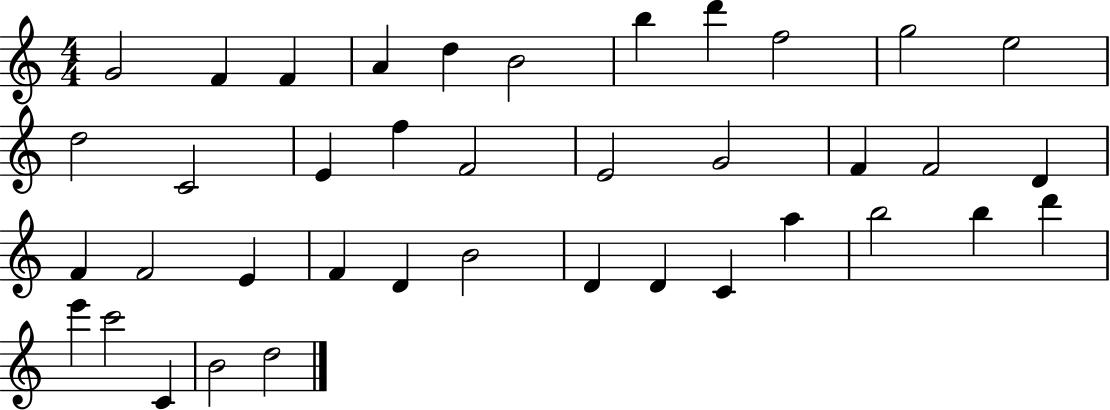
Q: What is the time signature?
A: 4/4